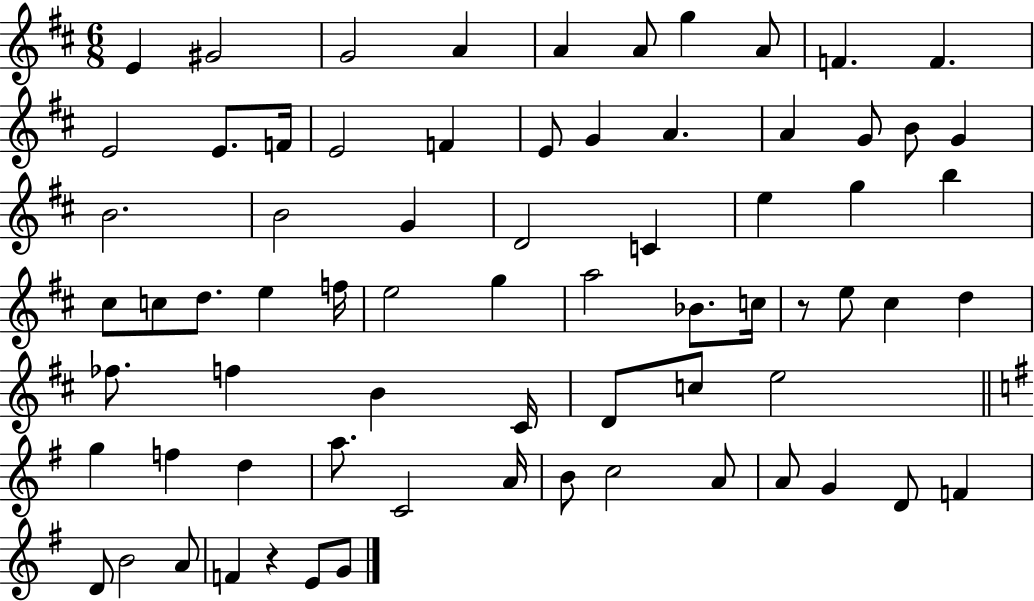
{
  \clef treble
  \numericTimeSignature
  \time 6/8
  \key d \major
  e'4 gis'2 | g'2 a'4 | a'4 a'8 g''4 a'8 | f'4. f'4. | \break e'2 e'8. f'16 | e'2 f'4 | e'8 g'4 a'4. | a'4 g'8 b'8 g'4 | \break b'2. | b'2 g'4 | d'2 c'4 | e''4 g''4 b''4 | \break cis''8 c''8 d''8. e''4 f''16 | e''2 g''4 | a''2 bes'8. c''16 | r8 e''8 cis''4 d''4 | \break fes''8. f''4 b'4 cis'16 | d'8 c''8 e''2 | \bar "||" \break \key g \major g''4 f''4 d''4 | a''8. c'2 a'16 | b'8 c''2 a'8 | a'8 g'4 d'8 f'4 | \break d'8 b'2 a'8 | f'4 r4 e'8 g'8 | \bar "|."
}